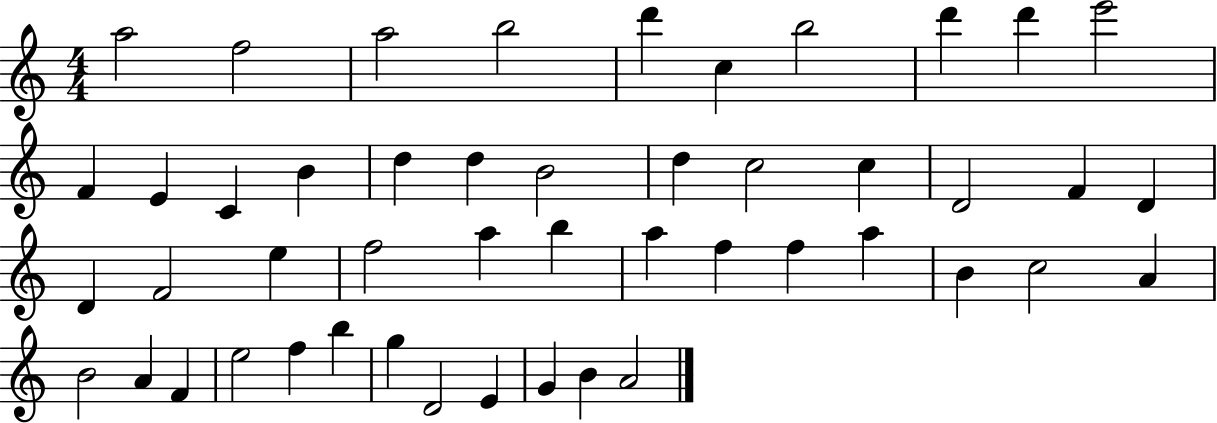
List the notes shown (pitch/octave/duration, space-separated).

A5/h F5/h A5/h B5/h D6/q C5/q B5/h D6/q D6/q E6/h F4/q E4/q C4/q B4/q D5/q D5/q B4/h D5/q C5/h C5/q D4/h F4/q D4/q D4/q F4/h E5/q F5/h A5/q B5/q A5/q F5/q F5/q A5/q B4/q C5/h A4/q B4/h A4/q F4/q E5/h F5/q B5/q G5/q D4/h E4/q G4/q B4/q A4/h